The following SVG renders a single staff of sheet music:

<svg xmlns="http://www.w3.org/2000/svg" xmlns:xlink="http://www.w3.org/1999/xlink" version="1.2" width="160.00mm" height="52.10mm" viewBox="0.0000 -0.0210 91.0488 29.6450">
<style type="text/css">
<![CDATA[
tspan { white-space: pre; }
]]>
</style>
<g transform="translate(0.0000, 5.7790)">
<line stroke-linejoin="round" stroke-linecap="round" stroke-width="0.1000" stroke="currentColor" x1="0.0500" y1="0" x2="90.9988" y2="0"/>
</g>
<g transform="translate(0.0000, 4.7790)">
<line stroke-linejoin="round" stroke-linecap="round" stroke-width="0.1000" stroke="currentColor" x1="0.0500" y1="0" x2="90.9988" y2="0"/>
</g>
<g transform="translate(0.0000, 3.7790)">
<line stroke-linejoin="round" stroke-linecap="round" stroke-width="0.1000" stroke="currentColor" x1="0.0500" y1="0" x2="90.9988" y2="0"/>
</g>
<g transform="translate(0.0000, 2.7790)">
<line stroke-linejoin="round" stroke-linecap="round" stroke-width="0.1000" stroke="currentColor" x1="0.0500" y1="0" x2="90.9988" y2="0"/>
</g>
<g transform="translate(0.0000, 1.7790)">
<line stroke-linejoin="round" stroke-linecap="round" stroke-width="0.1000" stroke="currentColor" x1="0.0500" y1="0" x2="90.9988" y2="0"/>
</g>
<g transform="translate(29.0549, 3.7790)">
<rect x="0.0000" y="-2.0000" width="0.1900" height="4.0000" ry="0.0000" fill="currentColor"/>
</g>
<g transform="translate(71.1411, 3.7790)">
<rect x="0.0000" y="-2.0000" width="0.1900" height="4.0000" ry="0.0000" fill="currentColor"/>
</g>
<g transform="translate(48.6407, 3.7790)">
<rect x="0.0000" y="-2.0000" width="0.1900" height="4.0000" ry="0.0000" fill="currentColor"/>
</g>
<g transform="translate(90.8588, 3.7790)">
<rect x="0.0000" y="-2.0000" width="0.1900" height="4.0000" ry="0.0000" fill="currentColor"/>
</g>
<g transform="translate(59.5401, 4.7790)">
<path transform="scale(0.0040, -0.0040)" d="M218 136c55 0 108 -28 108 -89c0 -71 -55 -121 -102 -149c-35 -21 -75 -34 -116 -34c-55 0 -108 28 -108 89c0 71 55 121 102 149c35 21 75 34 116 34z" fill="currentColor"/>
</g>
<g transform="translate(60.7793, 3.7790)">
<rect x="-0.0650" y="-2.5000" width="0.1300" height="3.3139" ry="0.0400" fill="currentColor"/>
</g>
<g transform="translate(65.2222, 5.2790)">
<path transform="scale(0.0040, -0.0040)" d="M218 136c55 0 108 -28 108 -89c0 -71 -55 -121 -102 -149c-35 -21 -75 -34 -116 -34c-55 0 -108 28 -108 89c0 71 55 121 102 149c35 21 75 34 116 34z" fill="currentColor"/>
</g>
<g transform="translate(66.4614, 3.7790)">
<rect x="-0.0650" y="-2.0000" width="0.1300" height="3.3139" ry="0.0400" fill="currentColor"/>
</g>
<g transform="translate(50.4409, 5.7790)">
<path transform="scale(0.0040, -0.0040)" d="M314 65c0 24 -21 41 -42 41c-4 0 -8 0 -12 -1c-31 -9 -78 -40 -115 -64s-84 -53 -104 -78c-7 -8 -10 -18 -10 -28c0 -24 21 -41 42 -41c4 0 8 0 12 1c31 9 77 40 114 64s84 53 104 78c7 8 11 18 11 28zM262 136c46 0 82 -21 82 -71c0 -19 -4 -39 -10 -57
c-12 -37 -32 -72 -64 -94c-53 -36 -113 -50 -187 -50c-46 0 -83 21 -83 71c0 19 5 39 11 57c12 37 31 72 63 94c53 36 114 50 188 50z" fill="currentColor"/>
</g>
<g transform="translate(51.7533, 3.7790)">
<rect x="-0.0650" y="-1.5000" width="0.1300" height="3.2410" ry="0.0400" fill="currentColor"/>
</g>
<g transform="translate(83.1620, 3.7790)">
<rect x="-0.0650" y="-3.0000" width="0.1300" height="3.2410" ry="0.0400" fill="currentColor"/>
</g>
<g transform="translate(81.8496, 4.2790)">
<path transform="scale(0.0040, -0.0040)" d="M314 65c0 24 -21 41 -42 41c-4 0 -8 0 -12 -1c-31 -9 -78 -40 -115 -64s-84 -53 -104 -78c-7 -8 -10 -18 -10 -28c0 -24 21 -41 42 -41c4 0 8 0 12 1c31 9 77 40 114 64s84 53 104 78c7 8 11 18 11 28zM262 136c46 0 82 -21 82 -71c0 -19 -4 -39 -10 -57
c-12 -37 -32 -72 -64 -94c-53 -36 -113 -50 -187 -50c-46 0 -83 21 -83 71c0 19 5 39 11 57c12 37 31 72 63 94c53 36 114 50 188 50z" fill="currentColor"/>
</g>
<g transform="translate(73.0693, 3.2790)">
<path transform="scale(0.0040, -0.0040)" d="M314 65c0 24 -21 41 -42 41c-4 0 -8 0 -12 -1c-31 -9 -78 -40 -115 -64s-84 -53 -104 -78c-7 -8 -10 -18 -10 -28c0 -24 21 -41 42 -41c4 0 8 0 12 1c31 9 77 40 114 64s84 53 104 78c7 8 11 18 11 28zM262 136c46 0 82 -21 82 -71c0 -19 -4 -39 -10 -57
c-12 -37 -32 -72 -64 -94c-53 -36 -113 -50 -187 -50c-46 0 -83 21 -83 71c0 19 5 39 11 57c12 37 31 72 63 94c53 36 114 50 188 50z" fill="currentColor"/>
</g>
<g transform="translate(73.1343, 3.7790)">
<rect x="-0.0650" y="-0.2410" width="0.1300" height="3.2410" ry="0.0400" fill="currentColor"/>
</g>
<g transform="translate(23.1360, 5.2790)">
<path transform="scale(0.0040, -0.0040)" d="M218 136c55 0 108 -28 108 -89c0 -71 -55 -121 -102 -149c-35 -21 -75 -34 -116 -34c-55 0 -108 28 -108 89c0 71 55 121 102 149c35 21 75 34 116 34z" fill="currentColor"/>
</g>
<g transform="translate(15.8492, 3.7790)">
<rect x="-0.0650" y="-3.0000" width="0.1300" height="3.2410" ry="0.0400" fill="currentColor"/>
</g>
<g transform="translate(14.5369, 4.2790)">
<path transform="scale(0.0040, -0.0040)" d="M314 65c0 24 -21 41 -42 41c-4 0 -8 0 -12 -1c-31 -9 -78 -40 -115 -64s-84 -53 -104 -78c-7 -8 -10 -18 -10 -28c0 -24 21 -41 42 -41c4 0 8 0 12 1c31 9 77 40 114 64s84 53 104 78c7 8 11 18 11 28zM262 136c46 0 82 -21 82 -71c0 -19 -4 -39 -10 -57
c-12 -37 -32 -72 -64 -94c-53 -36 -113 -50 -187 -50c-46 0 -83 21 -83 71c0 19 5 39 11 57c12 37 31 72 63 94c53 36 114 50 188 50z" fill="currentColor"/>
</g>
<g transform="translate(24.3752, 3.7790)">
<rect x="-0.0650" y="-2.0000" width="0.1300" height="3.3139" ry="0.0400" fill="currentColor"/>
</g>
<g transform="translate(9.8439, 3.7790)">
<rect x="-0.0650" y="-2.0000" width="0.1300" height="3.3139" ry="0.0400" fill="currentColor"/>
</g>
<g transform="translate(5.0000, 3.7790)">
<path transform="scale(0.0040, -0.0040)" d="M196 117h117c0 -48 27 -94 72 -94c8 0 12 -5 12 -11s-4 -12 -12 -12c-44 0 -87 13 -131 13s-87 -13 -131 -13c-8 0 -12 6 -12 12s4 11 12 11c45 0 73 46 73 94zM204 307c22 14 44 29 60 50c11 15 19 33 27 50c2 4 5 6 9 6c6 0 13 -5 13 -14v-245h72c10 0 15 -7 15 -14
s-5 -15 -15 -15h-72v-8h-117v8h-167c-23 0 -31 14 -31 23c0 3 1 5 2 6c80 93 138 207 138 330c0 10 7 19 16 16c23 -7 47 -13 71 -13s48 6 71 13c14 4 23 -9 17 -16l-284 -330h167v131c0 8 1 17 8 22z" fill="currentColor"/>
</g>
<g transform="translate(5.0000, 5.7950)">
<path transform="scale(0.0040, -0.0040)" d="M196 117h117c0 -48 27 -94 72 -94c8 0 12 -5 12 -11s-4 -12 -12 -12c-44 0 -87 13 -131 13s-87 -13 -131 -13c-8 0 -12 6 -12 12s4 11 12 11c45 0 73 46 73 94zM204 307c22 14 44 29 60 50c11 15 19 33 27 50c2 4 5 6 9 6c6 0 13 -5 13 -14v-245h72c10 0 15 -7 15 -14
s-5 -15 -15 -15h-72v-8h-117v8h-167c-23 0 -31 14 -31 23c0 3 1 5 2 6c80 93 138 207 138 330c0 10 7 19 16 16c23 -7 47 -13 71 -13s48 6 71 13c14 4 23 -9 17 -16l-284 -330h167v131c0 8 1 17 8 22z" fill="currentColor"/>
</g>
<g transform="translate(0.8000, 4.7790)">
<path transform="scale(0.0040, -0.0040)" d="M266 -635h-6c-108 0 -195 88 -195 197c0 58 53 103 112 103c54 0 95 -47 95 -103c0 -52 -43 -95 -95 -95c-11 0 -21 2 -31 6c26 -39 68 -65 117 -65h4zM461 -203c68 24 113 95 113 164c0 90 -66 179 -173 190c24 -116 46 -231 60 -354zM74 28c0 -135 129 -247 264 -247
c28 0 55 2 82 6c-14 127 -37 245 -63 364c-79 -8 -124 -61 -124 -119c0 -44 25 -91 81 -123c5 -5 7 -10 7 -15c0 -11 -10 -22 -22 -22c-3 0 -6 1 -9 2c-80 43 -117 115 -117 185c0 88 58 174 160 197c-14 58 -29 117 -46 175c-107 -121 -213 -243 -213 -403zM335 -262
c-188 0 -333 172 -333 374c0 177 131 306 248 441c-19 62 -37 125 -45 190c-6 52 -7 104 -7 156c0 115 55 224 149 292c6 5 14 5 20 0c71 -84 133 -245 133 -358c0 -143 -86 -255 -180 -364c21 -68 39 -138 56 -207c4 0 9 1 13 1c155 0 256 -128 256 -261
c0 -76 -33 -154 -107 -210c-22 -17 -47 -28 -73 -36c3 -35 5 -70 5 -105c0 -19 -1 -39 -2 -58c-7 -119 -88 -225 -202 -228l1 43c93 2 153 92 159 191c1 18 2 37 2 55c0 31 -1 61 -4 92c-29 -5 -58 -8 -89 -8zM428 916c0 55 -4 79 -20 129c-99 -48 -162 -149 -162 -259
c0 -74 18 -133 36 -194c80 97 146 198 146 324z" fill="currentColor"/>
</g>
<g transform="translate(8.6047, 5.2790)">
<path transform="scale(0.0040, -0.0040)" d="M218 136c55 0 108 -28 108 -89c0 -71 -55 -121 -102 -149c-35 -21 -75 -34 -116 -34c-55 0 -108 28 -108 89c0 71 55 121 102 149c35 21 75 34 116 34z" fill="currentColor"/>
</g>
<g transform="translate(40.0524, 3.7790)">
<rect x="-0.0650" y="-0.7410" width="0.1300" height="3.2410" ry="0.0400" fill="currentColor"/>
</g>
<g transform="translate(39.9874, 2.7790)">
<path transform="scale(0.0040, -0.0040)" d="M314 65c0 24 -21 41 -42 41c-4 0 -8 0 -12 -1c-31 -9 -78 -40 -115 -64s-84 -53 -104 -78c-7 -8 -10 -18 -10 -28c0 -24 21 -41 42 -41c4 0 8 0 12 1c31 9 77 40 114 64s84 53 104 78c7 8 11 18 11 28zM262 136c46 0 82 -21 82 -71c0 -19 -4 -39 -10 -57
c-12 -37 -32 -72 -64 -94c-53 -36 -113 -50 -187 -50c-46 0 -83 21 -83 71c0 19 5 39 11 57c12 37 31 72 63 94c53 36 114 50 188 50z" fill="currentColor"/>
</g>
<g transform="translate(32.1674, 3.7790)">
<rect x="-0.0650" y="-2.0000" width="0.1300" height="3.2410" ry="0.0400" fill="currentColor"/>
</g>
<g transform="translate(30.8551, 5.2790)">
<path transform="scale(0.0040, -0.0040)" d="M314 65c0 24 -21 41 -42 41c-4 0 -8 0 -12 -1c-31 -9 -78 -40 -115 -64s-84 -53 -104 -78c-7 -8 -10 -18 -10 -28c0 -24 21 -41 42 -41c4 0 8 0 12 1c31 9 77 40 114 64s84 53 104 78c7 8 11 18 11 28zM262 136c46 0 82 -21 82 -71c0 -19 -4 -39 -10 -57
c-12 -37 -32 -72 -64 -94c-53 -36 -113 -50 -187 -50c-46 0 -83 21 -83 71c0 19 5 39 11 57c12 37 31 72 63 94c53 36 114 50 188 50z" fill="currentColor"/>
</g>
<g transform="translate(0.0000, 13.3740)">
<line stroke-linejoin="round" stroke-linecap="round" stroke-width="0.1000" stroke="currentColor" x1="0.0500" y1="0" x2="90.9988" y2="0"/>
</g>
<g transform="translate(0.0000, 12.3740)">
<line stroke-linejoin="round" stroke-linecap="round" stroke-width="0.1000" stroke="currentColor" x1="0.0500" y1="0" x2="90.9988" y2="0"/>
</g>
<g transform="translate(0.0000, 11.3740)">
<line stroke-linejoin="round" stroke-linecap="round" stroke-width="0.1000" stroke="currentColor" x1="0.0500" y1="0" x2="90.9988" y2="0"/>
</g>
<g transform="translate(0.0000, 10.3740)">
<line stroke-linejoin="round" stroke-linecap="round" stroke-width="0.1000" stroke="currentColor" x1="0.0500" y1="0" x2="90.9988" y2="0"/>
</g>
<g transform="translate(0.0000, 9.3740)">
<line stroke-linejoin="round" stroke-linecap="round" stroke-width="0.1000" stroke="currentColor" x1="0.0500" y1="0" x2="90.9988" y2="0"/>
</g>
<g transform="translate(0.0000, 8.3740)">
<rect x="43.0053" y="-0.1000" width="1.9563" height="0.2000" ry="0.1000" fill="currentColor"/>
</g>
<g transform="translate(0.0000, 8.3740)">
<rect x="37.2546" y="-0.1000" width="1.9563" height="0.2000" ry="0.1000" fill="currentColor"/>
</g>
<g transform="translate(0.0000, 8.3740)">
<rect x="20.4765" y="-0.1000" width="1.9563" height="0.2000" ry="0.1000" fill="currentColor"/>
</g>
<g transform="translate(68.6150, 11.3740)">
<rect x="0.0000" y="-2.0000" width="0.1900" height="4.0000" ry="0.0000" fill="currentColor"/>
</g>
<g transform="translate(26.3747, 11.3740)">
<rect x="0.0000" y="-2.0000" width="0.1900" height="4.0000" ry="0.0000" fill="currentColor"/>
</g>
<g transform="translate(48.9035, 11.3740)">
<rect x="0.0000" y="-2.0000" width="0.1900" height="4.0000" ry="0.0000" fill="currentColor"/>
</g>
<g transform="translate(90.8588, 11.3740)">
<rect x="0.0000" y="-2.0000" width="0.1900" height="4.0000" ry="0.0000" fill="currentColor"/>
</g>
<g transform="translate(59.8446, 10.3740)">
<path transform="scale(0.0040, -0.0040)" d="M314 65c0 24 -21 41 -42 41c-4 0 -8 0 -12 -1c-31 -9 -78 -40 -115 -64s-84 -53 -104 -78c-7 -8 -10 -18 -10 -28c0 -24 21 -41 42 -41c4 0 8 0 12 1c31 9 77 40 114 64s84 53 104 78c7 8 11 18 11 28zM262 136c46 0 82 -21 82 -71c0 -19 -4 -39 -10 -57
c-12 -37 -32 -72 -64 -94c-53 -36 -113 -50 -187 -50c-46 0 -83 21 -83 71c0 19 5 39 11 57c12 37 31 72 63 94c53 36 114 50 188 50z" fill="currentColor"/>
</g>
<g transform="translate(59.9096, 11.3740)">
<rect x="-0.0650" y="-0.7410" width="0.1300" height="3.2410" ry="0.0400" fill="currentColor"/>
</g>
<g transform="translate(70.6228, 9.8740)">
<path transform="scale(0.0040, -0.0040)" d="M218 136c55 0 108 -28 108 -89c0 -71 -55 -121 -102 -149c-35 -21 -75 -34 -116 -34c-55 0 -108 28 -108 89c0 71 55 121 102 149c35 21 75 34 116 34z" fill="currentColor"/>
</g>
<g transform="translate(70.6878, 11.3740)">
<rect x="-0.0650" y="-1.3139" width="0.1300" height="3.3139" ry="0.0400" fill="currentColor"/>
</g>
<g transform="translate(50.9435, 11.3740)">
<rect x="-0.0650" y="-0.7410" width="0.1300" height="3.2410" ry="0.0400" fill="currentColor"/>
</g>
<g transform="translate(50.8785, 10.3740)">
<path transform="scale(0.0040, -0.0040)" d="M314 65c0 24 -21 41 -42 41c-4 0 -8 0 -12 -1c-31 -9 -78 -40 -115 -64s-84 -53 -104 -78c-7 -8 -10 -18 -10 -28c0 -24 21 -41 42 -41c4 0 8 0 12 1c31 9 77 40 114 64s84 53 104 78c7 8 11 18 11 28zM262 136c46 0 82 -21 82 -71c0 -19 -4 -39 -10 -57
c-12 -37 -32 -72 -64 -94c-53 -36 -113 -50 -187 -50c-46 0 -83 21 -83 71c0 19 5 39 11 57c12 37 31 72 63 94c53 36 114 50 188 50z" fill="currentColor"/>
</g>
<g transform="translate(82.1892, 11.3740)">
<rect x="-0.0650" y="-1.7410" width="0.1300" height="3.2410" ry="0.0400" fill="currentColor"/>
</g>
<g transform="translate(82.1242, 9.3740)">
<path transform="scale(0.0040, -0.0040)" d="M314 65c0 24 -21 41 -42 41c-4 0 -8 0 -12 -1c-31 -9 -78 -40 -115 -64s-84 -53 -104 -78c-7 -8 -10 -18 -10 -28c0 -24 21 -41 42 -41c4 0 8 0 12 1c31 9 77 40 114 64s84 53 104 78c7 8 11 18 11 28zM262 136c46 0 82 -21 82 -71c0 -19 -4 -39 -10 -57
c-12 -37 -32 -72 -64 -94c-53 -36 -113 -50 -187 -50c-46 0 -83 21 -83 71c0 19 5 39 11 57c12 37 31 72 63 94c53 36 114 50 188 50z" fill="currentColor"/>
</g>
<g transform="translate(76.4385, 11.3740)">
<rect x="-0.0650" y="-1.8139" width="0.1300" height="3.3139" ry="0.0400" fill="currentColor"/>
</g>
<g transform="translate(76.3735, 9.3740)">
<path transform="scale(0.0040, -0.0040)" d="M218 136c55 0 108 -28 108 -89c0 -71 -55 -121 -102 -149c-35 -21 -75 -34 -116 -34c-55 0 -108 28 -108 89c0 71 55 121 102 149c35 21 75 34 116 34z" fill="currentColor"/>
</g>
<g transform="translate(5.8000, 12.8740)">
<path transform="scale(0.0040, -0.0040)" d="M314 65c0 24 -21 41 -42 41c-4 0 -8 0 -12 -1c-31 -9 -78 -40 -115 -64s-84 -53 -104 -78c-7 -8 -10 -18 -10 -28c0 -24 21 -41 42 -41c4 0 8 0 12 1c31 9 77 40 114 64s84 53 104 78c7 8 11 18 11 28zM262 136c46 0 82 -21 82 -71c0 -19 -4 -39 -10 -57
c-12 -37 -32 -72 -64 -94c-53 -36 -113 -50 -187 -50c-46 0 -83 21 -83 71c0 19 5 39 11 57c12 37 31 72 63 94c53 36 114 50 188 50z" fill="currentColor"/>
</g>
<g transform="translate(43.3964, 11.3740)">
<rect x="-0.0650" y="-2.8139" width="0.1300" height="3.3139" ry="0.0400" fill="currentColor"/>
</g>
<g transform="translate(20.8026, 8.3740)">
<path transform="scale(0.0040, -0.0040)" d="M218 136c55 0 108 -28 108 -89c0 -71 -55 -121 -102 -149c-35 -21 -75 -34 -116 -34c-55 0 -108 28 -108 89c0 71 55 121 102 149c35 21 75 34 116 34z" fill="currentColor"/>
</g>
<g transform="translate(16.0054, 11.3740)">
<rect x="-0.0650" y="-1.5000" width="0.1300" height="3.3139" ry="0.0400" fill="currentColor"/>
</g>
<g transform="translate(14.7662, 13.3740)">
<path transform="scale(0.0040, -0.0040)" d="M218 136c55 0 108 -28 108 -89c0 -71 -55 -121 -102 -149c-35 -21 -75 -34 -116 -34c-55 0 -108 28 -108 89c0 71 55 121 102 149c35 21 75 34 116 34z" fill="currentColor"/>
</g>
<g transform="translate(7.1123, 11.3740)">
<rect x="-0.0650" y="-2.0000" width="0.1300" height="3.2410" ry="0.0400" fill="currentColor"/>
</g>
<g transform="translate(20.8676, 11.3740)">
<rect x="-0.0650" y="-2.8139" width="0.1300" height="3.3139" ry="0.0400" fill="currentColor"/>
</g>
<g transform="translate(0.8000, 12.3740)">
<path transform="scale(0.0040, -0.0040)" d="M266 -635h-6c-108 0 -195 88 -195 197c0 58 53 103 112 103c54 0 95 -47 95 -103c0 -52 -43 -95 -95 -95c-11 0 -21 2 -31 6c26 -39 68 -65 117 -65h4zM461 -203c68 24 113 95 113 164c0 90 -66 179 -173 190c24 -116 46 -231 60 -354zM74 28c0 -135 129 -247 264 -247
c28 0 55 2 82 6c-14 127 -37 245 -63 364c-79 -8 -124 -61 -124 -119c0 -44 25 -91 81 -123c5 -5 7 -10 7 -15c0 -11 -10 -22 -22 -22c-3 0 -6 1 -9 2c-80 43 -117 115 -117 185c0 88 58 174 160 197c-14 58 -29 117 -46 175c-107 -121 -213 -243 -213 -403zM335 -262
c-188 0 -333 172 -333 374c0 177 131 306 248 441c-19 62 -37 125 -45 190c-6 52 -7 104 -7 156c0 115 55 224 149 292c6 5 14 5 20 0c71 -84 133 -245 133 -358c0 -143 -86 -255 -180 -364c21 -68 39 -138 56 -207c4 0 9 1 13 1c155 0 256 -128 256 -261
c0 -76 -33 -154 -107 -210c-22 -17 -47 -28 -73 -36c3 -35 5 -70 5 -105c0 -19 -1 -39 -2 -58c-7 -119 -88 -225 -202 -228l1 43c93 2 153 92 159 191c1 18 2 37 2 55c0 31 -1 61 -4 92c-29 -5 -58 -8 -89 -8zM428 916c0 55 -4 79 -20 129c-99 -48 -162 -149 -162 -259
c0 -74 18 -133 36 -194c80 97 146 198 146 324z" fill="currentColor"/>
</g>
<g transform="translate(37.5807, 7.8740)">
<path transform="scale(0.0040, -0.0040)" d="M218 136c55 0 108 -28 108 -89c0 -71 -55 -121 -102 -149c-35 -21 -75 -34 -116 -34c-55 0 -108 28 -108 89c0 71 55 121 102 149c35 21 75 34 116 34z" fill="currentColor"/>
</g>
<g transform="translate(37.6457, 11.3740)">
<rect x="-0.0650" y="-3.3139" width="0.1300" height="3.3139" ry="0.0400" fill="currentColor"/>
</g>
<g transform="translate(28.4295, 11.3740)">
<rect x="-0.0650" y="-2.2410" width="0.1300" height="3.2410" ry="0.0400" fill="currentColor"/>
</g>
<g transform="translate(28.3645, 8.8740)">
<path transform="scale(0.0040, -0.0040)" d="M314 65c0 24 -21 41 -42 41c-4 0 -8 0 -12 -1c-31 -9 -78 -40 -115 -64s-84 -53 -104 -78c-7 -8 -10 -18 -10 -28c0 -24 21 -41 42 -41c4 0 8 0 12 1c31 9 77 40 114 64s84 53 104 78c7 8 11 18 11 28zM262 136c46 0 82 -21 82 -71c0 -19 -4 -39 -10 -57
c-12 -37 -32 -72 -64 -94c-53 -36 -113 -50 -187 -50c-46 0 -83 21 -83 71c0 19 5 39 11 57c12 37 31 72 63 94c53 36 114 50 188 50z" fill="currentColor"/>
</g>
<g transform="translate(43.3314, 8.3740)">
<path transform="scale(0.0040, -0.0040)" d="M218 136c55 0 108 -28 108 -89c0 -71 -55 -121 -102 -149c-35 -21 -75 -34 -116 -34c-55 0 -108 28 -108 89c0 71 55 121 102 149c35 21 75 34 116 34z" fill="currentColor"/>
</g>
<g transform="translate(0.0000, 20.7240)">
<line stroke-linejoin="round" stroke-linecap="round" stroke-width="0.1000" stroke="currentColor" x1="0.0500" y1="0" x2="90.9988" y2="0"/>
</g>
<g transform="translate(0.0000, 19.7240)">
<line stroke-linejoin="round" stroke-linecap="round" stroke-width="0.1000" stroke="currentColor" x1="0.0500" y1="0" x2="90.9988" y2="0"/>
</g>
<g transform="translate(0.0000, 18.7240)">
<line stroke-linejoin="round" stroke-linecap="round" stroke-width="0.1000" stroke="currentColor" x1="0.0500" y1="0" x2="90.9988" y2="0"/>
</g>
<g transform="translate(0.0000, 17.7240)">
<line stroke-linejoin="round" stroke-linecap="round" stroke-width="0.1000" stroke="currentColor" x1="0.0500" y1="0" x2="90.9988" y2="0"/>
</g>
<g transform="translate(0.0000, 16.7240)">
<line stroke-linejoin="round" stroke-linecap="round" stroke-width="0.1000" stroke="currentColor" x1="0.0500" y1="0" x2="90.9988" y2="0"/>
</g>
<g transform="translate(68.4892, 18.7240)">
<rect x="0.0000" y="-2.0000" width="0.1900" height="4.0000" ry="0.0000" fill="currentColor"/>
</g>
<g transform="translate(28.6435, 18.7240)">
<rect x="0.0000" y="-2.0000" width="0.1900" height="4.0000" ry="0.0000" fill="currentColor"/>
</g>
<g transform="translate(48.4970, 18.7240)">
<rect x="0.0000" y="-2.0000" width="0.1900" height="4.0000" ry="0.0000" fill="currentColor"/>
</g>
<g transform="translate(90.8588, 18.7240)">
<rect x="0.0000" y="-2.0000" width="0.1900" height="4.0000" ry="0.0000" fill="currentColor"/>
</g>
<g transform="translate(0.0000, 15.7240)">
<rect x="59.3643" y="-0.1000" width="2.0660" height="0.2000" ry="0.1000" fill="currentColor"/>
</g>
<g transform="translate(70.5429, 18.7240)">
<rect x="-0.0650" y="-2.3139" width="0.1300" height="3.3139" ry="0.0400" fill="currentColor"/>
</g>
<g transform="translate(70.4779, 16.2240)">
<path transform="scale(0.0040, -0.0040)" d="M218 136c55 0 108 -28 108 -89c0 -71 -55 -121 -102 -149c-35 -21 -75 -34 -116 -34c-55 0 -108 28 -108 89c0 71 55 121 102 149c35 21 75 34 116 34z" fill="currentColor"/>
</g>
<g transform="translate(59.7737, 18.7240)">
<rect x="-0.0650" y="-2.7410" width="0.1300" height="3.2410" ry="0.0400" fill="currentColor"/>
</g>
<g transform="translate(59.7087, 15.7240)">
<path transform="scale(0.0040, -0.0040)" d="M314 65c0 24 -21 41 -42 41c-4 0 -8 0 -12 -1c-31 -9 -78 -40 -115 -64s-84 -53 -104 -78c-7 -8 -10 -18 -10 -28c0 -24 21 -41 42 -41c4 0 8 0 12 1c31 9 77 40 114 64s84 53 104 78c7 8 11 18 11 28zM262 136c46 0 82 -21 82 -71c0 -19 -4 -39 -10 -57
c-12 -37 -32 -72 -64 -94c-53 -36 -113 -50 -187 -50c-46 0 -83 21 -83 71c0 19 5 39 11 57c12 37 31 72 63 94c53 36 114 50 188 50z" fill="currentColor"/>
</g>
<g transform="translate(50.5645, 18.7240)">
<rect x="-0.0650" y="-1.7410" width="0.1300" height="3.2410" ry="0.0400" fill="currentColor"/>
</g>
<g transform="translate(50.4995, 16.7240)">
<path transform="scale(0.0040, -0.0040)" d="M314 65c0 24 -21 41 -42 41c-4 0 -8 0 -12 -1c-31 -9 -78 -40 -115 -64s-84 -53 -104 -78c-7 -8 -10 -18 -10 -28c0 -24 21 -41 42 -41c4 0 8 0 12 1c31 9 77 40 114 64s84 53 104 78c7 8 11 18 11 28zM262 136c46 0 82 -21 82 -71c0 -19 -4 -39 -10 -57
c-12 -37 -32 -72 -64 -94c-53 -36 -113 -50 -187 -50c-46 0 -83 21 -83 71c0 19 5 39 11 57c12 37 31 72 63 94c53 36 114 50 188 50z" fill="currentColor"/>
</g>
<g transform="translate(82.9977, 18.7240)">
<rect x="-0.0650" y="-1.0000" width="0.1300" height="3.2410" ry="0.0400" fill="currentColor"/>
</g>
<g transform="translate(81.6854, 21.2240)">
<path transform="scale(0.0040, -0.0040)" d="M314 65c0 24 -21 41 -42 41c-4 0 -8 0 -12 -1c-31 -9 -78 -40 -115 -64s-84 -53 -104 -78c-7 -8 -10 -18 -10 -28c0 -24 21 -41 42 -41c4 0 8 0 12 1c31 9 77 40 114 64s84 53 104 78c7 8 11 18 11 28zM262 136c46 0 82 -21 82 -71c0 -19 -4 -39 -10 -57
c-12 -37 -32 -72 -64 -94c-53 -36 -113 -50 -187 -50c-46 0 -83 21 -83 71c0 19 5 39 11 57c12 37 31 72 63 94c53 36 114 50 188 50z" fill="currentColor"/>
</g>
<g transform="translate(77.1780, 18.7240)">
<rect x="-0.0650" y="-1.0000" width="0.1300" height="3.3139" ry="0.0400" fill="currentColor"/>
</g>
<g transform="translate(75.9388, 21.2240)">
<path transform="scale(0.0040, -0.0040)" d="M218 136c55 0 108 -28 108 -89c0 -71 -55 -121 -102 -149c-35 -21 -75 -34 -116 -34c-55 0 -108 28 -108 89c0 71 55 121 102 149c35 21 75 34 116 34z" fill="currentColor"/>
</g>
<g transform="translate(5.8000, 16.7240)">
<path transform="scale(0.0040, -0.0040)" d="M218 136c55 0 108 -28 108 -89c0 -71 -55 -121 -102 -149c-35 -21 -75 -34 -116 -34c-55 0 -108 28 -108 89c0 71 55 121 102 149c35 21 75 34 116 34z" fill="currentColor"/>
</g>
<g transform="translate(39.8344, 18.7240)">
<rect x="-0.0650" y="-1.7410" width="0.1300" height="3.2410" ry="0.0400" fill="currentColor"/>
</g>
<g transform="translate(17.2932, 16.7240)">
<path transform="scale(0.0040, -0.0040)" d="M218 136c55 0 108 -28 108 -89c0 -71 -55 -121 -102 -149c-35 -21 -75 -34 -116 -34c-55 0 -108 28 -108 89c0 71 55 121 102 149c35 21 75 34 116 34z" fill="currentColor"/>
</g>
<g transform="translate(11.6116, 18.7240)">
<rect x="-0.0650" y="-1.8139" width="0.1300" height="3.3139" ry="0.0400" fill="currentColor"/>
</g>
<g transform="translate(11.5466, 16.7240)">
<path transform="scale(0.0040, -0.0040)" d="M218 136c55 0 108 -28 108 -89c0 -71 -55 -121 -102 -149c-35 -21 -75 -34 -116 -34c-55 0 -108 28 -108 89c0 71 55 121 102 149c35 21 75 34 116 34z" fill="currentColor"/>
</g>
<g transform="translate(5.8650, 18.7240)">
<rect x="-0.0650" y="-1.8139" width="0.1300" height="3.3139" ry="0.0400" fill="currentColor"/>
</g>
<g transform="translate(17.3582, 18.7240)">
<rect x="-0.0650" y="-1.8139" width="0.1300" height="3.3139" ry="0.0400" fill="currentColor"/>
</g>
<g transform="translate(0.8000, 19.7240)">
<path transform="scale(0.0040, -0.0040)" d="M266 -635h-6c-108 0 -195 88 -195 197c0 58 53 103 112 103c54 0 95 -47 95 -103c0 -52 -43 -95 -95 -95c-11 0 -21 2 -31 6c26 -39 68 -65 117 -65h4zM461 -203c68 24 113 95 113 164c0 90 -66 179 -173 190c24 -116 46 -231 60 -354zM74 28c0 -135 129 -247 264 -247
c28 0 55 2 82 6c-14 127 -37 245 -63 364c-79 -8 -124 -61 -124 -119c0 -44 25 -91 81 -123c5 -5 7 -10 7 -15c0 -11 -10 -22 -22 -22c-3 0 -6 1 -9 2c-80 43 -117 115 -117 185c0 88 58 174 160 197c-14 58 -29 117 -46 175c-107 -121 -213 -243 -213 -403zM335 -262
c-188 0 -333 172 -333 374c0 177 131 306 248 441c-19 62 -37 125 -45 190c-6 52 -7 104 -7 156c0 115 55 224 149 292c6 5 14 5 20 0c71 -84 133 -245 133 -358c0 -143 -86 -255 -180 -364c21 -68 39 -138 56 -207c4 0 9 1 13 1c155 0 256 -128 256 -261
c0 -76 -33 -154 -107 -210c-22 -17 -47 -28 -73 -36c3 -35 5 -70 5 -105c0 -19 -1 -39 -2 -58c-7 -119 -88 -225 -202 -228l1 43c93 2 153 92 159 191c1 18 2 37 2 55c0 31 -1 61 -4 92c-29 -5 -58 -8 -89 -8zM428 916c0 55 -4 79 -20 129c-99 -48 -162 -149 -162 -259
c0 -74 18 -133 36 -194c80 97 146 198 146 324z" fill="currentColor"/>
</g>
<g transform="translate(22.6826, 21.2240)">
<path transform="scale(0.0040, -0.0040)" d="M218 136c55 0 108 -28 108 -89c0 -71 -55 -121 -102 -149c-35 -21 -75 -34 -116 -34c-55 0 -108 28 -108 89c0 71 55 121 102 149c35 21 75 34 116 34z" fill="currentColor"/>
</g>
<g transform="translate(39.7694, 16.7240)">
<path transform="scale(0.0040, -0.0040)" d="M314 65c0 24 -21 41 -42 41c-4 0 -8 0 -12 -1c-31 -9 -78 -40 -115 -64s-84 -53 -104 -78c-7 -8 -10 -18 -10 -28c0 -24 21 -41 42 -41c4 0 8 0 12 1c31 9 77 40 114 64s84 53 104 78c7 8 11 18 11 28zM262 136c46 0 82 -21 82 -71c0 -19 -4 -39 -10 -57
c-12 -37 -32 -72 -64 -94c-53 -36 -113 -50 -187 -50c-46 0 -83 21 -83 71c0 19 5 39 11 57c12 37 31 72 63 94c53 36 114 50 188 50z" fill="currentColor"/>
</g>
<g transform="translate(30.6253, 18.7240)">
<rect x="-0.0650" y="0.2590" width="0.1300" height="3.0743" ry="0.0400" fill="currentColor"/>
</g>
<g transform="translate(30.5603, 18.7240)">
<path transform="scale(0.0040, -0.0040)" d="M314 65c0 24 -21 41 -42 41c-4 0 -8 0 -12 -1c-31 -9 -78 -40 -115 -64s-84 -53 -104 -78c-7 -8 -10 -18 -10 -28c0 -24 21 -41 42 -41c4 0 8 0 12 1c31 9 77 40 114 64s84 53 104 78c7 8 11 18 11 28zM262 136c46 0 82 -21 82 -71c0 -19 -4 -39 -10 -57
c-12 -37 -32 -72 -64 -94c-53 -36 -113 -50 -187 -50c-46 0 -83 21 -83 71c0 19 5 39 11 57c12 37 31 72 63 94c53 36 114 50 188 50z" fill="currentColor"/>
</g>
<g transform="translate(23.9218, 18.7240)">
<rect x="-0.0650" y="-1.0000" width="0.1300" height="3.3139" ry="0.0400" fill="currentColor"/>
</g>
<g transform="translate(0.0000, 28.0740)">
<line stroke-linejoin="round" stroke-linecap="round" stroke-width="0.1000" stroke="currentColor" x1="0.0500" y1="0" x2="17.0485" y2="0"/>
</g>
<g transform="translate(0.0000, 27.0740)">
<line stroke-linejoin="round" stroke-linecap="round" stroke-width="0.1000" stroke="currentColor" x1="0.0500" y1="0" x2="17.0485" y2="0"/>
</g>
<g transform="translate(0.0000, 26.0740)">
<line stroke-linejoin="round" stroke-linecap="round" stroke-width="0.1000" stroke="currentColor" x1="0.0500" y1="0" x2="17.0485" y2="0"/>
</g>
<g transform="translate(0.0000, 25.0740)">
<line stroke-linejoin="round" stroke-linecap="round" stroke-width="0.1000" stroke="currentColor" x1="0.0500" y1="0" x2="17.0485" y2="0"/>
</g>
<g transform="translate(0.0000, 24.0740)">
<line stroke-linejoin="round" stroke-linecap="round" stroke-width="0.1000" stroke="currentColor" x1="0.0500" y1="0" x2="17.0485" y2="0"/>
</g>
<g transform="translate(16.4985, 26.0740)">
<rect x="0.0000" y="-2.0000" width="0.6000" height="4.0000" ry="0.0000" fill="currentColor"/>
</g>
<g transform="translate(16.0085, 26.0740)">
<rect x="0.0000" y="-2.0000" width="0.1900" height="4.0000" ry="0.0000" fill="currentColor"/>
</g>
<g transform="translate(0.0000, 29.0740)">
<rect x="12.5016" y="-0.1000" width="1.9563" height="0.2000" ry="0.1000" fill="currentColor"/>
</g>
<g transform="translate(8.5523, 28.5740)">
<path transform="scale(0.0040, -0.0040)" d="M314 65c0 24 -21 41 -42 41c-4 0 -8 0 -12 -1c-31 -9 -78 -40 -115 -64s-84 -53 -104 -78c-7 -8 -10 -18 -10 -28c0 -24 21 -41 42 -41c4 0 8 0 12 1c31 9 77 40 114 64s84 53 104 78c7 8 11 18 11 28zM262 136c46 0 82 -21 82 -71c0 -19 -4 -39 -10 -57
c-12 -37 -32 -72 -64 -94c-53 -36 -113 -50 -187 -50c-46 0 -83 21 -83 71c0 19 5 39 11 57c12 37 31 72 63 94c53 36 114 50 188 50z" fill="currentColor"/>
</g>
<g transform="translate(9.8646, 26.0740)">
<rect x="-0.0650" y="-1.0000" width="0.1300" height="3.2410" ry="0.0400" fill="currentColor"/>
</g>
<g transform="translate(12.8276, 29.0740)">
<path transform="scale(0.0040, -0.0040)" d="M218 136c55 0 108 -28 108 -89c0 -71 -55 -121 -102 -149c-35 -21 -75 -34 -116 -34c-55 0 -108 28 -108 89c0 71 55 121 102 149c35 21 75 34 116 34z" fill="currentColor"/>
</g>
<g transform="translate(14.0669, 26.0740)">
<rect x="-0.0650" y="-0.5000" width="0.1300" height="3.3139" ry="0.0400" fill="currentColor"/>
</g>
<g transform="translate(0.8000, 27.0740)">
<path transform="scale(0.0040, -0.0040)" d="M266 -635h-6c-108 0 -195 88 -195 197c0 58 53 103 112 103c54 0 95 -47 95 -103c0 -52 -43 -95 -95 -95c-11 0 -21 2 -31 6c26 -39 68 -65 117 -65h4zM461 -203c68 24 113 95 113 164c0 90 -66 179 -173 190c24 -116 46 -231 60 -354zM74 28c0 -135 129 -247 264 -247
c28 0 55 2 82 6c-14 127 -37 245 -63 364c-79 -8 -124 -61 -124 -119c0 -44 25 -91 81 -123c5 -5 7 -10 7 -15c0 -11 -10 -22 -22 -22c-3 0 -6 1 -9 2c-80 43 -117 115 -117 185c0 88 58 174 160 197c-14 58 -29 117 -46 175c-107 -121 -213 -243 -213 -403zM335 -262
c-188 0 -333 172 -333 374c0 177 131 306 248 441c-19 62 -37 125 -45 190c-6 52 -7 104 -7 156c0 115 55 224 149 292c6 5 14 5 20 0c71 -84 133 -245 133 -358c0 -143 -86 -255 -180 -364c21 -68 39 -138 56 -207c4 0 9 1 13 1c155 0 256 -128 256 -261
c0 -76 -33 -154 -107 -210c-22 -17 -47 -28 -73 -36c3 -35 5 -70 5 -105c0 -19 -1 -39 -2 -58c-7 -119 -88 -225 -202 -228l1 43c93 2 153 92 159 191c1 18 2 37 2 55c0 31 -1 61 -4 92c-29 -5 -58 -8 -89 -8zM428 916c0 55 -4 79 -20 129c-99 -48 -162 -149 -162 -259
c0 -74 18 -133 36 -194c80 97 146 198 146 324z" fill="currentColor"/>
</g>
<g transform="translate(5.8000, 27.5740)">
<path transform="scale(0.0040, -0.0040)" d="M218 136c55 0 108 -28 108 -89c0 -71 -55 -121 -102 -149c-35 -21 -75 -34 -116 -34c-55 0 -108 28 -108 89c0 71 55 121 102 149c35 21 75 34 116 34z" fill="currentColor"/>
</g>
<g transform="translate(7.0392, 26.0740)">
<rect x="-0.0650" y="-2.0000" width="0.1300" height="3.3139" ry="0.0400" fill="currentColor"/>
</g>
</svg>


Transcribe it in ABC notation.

X:1
T:
M:4/4
L:1/8
K:C
F2 A4 F2 | F4 d4 | E4 G2 F2 | c4 A4 |
F4 E2 a2 | g4 b2 a2 | d4 d4 | e2 f2 f4 |
f2 f2 f2 D2 | B4 f4 | f4 a4 | g2 D2 D4 |
F2 D4 C2 |]